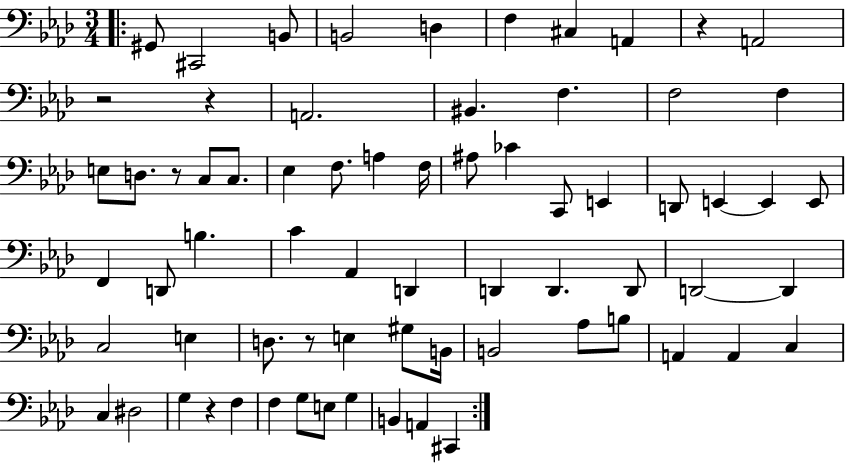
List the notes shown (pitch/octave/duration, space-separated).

G#2/e C#2/h B2/e B2/h D3/q F3/q C#3/q A2/q R/q A2/h R/h R/q A2/h. B#2/q. F3/q. F3/h F3/q E3/e D3/e. R/e C3/e C3/e. Eb3/q F3/e. A3/q F3/s A#3/e Cb4/q C2/e E2/q D2/e E2/q E2/q E2/e F2/q D2/e B3/q. C4/q Ab2/q D2/q D2/q D2/q. D2/e D2/h D2/q C3/h E3/q D3/e. R/e E3/q G#3/e B2/s B2/h Ab3/e B3/e A2/q A2/q C3/q C3/q D#3/h G3/q R/q F3/q F3/q G3/e E3/e G3/q B2/q A2/q C#2/q